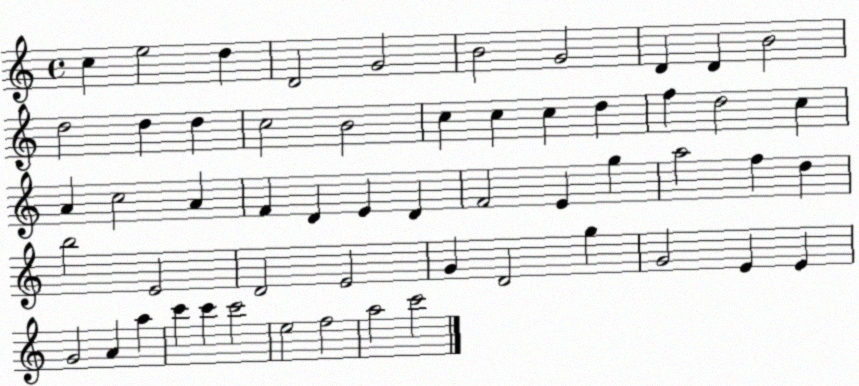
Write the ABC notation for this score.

X:1
T:
M:C
L:1/8
K:C
c2 e4 d2 | D4 G4 | B4 G4 | D2 D2 B4 |
d4 d2 d2 | c4 B4 | c2 c2 c2 d2 | f2 d4 c2 |
A2 c4 A2 | F2 D2 E2 D2 | F4 E2 g2 | a4 f2 d2 |
b4 E4 | D4 E4 | G2 D4 g2 | G4 E2 E2 |
G4 A2 a2 | c'2 c'2 c'4 | e4 f4 | a4 c'4 |]